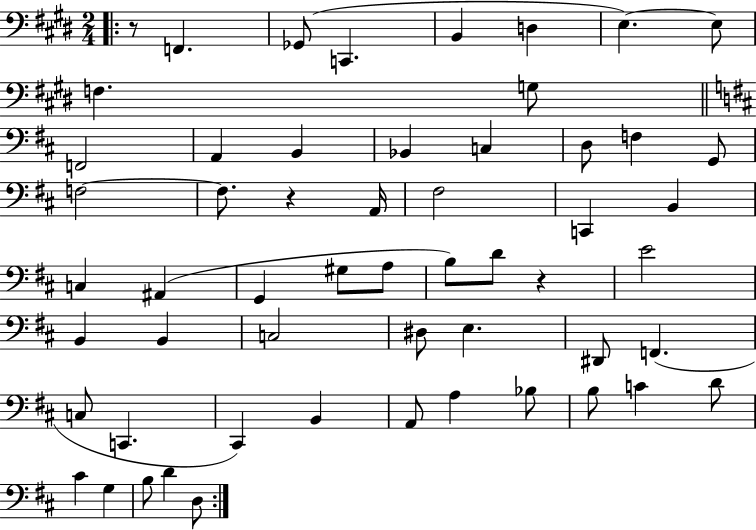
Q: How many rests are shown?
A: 3